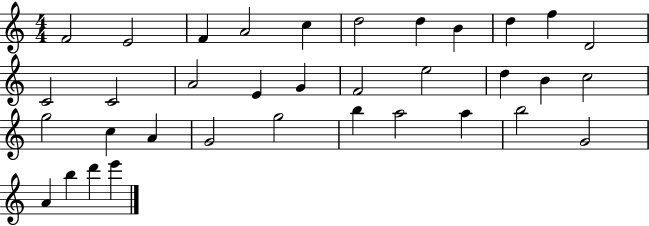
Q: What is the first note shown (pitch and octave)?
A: F4